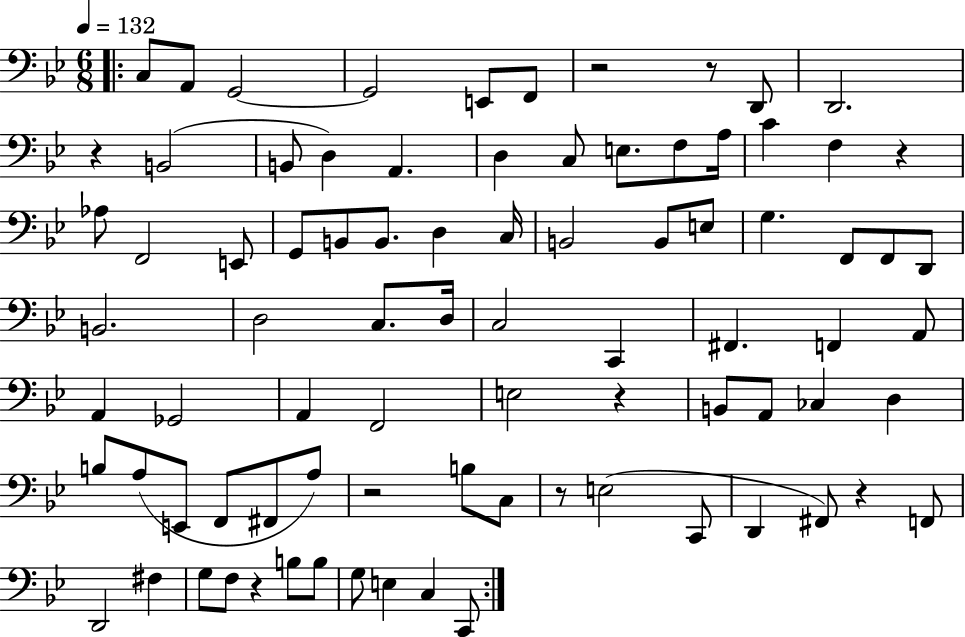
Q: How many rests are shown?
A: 9